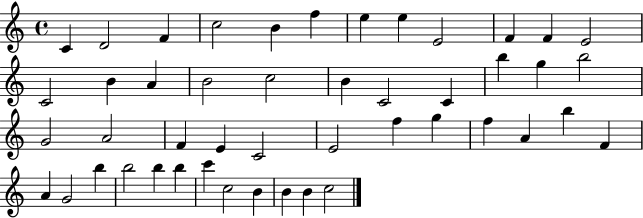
C4/q D4/h F4/q C5/h B4/q F5/q E5/q E5/q E4/h F4/q F4/q E4/h C4/h B4/q A4/q B4/h C5/h B4/q C4/h C4/q B5/q G5/q B5/h G4/h A4/h F4/q E4/q C4/h E4/h F5/q G5/q F5/q A4/q B5/q F4/q A4/q G4/h B5/q B5/h B5/q B5/q C6/q C5/h B4/q B4/q B4/q C5/h